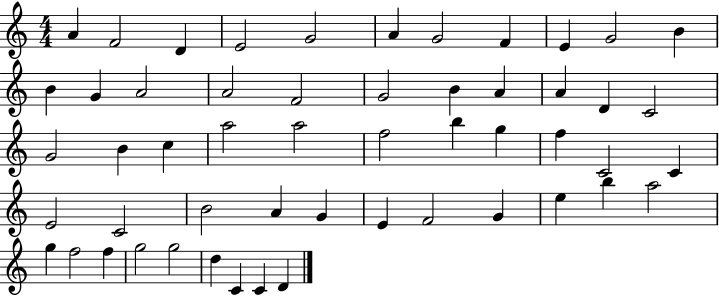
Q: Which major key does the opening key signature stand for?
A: C major